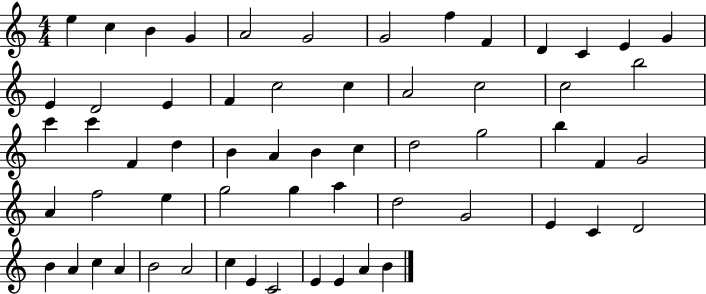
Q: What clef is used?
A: treble